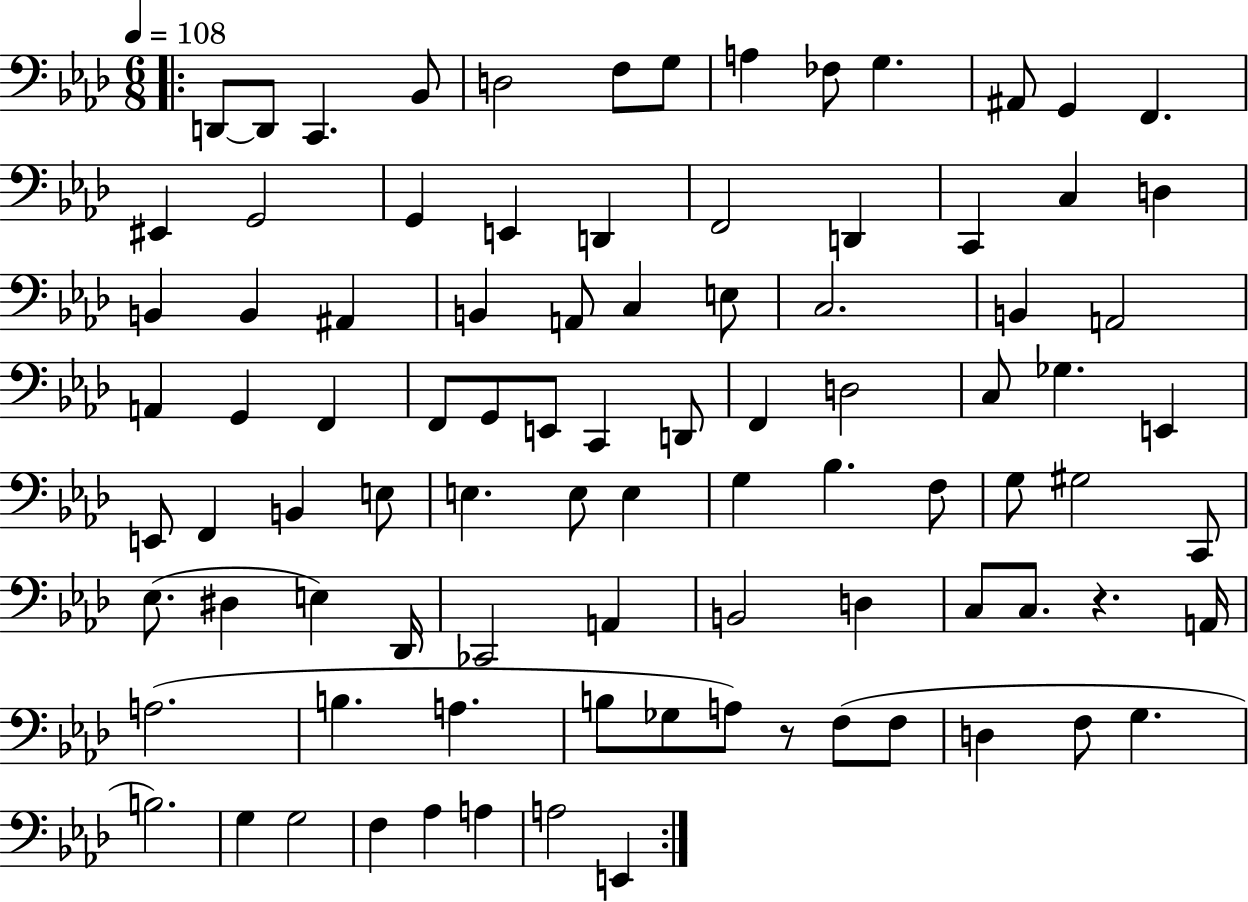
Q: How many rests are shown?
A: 2